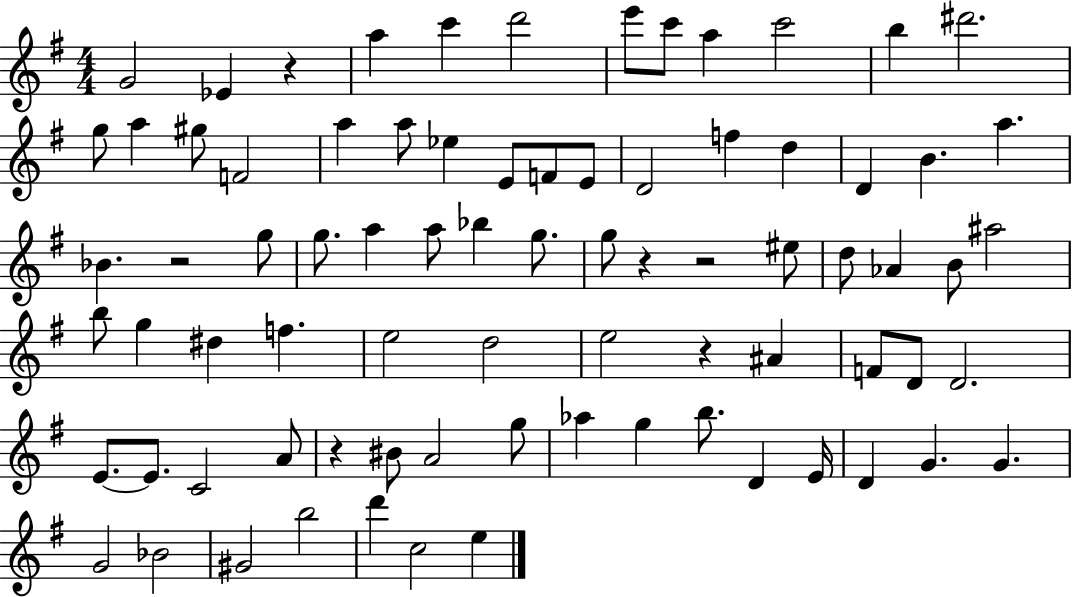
G4/h Eb4/q R/q A5/q C6/q D6/h E6/e C6/e A5/q C6/h B5/q D#6/h. G5/e A5/q G#5/e F4/h A5/q A5/e Eb5/q E4/e F4/e E4/e D4/h F5/q D5/q D4/q B4/q. A5/q. Bb4/q. R/h G5/e G5/e. A5/q A5/e Bb5/q G5/e. G5/e R/q R/h E#5/e D5/e Ab4/q B4/e A#5/h B5/e G5/q D#5/q F5/q. E5/h D5/h E5/h R/q A#4/q F4/e D4/e D4/h. E4/e. E4/e. C4/h A4/e R/q B#4/e A4/h G5/e Ab5/q G5/q B5/e. D4/q E4/s D4/q G4/q. G4/q. G4/h Bb4/h G#4/h B5/h D6/q C5/h E5/q